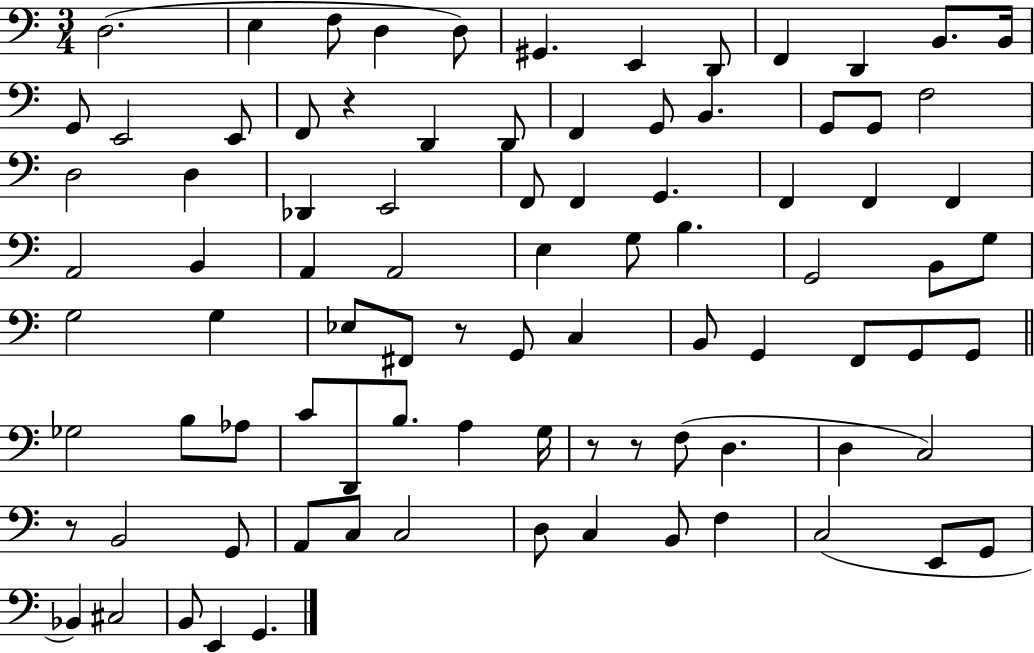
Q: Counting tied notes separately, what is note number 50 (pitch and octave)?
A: C3